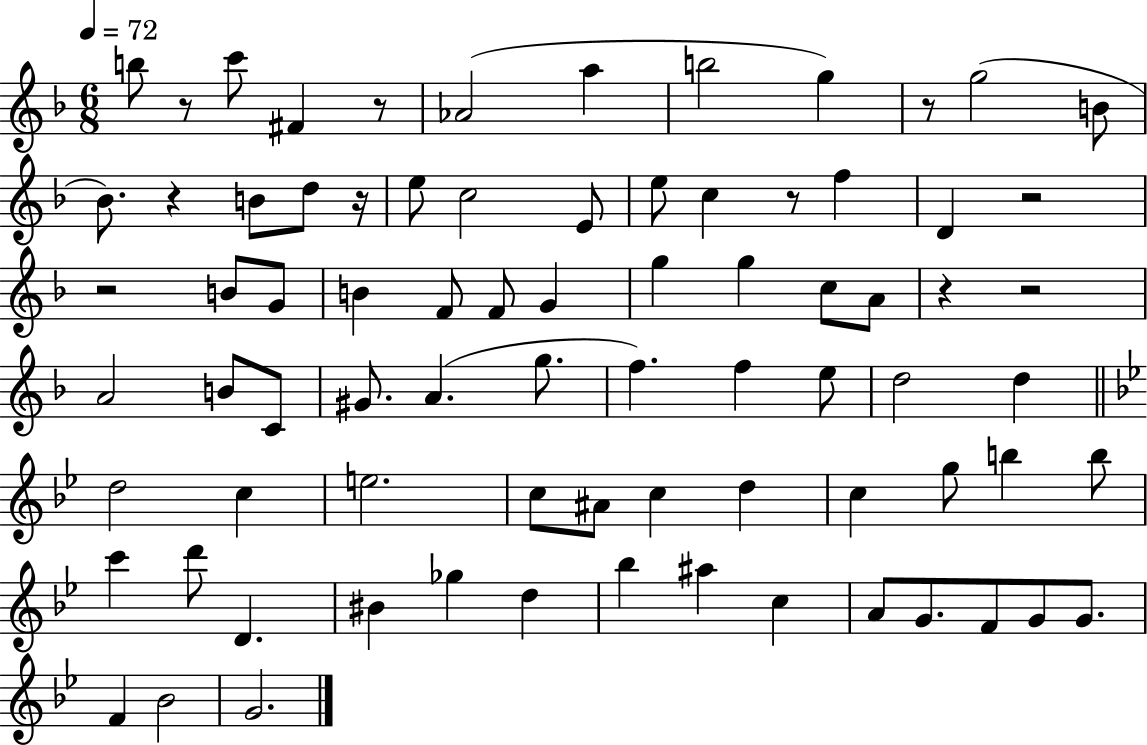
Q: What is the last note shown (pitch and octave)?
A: G4